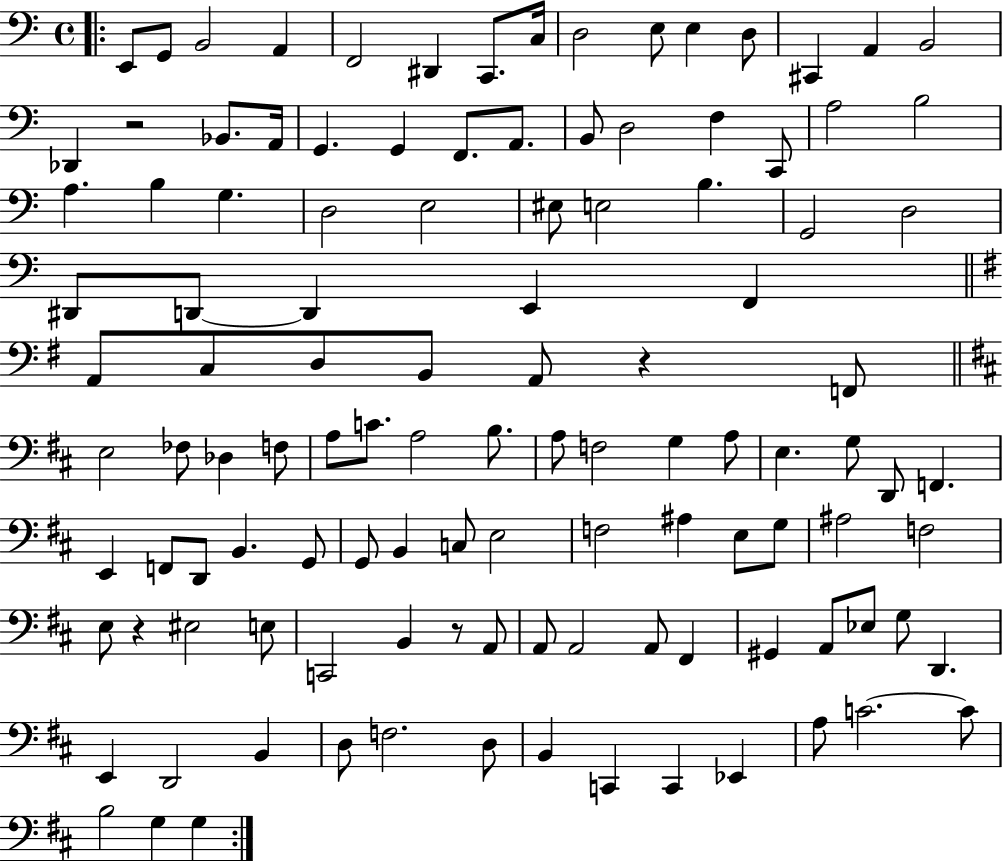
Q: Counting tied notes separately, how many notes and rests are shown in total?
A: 115